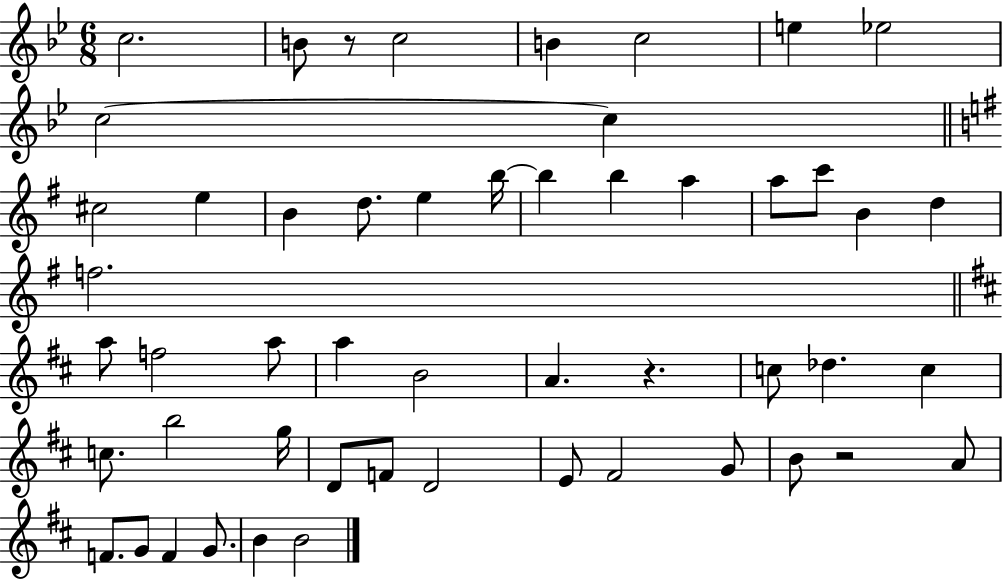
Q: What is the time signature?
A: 6/8